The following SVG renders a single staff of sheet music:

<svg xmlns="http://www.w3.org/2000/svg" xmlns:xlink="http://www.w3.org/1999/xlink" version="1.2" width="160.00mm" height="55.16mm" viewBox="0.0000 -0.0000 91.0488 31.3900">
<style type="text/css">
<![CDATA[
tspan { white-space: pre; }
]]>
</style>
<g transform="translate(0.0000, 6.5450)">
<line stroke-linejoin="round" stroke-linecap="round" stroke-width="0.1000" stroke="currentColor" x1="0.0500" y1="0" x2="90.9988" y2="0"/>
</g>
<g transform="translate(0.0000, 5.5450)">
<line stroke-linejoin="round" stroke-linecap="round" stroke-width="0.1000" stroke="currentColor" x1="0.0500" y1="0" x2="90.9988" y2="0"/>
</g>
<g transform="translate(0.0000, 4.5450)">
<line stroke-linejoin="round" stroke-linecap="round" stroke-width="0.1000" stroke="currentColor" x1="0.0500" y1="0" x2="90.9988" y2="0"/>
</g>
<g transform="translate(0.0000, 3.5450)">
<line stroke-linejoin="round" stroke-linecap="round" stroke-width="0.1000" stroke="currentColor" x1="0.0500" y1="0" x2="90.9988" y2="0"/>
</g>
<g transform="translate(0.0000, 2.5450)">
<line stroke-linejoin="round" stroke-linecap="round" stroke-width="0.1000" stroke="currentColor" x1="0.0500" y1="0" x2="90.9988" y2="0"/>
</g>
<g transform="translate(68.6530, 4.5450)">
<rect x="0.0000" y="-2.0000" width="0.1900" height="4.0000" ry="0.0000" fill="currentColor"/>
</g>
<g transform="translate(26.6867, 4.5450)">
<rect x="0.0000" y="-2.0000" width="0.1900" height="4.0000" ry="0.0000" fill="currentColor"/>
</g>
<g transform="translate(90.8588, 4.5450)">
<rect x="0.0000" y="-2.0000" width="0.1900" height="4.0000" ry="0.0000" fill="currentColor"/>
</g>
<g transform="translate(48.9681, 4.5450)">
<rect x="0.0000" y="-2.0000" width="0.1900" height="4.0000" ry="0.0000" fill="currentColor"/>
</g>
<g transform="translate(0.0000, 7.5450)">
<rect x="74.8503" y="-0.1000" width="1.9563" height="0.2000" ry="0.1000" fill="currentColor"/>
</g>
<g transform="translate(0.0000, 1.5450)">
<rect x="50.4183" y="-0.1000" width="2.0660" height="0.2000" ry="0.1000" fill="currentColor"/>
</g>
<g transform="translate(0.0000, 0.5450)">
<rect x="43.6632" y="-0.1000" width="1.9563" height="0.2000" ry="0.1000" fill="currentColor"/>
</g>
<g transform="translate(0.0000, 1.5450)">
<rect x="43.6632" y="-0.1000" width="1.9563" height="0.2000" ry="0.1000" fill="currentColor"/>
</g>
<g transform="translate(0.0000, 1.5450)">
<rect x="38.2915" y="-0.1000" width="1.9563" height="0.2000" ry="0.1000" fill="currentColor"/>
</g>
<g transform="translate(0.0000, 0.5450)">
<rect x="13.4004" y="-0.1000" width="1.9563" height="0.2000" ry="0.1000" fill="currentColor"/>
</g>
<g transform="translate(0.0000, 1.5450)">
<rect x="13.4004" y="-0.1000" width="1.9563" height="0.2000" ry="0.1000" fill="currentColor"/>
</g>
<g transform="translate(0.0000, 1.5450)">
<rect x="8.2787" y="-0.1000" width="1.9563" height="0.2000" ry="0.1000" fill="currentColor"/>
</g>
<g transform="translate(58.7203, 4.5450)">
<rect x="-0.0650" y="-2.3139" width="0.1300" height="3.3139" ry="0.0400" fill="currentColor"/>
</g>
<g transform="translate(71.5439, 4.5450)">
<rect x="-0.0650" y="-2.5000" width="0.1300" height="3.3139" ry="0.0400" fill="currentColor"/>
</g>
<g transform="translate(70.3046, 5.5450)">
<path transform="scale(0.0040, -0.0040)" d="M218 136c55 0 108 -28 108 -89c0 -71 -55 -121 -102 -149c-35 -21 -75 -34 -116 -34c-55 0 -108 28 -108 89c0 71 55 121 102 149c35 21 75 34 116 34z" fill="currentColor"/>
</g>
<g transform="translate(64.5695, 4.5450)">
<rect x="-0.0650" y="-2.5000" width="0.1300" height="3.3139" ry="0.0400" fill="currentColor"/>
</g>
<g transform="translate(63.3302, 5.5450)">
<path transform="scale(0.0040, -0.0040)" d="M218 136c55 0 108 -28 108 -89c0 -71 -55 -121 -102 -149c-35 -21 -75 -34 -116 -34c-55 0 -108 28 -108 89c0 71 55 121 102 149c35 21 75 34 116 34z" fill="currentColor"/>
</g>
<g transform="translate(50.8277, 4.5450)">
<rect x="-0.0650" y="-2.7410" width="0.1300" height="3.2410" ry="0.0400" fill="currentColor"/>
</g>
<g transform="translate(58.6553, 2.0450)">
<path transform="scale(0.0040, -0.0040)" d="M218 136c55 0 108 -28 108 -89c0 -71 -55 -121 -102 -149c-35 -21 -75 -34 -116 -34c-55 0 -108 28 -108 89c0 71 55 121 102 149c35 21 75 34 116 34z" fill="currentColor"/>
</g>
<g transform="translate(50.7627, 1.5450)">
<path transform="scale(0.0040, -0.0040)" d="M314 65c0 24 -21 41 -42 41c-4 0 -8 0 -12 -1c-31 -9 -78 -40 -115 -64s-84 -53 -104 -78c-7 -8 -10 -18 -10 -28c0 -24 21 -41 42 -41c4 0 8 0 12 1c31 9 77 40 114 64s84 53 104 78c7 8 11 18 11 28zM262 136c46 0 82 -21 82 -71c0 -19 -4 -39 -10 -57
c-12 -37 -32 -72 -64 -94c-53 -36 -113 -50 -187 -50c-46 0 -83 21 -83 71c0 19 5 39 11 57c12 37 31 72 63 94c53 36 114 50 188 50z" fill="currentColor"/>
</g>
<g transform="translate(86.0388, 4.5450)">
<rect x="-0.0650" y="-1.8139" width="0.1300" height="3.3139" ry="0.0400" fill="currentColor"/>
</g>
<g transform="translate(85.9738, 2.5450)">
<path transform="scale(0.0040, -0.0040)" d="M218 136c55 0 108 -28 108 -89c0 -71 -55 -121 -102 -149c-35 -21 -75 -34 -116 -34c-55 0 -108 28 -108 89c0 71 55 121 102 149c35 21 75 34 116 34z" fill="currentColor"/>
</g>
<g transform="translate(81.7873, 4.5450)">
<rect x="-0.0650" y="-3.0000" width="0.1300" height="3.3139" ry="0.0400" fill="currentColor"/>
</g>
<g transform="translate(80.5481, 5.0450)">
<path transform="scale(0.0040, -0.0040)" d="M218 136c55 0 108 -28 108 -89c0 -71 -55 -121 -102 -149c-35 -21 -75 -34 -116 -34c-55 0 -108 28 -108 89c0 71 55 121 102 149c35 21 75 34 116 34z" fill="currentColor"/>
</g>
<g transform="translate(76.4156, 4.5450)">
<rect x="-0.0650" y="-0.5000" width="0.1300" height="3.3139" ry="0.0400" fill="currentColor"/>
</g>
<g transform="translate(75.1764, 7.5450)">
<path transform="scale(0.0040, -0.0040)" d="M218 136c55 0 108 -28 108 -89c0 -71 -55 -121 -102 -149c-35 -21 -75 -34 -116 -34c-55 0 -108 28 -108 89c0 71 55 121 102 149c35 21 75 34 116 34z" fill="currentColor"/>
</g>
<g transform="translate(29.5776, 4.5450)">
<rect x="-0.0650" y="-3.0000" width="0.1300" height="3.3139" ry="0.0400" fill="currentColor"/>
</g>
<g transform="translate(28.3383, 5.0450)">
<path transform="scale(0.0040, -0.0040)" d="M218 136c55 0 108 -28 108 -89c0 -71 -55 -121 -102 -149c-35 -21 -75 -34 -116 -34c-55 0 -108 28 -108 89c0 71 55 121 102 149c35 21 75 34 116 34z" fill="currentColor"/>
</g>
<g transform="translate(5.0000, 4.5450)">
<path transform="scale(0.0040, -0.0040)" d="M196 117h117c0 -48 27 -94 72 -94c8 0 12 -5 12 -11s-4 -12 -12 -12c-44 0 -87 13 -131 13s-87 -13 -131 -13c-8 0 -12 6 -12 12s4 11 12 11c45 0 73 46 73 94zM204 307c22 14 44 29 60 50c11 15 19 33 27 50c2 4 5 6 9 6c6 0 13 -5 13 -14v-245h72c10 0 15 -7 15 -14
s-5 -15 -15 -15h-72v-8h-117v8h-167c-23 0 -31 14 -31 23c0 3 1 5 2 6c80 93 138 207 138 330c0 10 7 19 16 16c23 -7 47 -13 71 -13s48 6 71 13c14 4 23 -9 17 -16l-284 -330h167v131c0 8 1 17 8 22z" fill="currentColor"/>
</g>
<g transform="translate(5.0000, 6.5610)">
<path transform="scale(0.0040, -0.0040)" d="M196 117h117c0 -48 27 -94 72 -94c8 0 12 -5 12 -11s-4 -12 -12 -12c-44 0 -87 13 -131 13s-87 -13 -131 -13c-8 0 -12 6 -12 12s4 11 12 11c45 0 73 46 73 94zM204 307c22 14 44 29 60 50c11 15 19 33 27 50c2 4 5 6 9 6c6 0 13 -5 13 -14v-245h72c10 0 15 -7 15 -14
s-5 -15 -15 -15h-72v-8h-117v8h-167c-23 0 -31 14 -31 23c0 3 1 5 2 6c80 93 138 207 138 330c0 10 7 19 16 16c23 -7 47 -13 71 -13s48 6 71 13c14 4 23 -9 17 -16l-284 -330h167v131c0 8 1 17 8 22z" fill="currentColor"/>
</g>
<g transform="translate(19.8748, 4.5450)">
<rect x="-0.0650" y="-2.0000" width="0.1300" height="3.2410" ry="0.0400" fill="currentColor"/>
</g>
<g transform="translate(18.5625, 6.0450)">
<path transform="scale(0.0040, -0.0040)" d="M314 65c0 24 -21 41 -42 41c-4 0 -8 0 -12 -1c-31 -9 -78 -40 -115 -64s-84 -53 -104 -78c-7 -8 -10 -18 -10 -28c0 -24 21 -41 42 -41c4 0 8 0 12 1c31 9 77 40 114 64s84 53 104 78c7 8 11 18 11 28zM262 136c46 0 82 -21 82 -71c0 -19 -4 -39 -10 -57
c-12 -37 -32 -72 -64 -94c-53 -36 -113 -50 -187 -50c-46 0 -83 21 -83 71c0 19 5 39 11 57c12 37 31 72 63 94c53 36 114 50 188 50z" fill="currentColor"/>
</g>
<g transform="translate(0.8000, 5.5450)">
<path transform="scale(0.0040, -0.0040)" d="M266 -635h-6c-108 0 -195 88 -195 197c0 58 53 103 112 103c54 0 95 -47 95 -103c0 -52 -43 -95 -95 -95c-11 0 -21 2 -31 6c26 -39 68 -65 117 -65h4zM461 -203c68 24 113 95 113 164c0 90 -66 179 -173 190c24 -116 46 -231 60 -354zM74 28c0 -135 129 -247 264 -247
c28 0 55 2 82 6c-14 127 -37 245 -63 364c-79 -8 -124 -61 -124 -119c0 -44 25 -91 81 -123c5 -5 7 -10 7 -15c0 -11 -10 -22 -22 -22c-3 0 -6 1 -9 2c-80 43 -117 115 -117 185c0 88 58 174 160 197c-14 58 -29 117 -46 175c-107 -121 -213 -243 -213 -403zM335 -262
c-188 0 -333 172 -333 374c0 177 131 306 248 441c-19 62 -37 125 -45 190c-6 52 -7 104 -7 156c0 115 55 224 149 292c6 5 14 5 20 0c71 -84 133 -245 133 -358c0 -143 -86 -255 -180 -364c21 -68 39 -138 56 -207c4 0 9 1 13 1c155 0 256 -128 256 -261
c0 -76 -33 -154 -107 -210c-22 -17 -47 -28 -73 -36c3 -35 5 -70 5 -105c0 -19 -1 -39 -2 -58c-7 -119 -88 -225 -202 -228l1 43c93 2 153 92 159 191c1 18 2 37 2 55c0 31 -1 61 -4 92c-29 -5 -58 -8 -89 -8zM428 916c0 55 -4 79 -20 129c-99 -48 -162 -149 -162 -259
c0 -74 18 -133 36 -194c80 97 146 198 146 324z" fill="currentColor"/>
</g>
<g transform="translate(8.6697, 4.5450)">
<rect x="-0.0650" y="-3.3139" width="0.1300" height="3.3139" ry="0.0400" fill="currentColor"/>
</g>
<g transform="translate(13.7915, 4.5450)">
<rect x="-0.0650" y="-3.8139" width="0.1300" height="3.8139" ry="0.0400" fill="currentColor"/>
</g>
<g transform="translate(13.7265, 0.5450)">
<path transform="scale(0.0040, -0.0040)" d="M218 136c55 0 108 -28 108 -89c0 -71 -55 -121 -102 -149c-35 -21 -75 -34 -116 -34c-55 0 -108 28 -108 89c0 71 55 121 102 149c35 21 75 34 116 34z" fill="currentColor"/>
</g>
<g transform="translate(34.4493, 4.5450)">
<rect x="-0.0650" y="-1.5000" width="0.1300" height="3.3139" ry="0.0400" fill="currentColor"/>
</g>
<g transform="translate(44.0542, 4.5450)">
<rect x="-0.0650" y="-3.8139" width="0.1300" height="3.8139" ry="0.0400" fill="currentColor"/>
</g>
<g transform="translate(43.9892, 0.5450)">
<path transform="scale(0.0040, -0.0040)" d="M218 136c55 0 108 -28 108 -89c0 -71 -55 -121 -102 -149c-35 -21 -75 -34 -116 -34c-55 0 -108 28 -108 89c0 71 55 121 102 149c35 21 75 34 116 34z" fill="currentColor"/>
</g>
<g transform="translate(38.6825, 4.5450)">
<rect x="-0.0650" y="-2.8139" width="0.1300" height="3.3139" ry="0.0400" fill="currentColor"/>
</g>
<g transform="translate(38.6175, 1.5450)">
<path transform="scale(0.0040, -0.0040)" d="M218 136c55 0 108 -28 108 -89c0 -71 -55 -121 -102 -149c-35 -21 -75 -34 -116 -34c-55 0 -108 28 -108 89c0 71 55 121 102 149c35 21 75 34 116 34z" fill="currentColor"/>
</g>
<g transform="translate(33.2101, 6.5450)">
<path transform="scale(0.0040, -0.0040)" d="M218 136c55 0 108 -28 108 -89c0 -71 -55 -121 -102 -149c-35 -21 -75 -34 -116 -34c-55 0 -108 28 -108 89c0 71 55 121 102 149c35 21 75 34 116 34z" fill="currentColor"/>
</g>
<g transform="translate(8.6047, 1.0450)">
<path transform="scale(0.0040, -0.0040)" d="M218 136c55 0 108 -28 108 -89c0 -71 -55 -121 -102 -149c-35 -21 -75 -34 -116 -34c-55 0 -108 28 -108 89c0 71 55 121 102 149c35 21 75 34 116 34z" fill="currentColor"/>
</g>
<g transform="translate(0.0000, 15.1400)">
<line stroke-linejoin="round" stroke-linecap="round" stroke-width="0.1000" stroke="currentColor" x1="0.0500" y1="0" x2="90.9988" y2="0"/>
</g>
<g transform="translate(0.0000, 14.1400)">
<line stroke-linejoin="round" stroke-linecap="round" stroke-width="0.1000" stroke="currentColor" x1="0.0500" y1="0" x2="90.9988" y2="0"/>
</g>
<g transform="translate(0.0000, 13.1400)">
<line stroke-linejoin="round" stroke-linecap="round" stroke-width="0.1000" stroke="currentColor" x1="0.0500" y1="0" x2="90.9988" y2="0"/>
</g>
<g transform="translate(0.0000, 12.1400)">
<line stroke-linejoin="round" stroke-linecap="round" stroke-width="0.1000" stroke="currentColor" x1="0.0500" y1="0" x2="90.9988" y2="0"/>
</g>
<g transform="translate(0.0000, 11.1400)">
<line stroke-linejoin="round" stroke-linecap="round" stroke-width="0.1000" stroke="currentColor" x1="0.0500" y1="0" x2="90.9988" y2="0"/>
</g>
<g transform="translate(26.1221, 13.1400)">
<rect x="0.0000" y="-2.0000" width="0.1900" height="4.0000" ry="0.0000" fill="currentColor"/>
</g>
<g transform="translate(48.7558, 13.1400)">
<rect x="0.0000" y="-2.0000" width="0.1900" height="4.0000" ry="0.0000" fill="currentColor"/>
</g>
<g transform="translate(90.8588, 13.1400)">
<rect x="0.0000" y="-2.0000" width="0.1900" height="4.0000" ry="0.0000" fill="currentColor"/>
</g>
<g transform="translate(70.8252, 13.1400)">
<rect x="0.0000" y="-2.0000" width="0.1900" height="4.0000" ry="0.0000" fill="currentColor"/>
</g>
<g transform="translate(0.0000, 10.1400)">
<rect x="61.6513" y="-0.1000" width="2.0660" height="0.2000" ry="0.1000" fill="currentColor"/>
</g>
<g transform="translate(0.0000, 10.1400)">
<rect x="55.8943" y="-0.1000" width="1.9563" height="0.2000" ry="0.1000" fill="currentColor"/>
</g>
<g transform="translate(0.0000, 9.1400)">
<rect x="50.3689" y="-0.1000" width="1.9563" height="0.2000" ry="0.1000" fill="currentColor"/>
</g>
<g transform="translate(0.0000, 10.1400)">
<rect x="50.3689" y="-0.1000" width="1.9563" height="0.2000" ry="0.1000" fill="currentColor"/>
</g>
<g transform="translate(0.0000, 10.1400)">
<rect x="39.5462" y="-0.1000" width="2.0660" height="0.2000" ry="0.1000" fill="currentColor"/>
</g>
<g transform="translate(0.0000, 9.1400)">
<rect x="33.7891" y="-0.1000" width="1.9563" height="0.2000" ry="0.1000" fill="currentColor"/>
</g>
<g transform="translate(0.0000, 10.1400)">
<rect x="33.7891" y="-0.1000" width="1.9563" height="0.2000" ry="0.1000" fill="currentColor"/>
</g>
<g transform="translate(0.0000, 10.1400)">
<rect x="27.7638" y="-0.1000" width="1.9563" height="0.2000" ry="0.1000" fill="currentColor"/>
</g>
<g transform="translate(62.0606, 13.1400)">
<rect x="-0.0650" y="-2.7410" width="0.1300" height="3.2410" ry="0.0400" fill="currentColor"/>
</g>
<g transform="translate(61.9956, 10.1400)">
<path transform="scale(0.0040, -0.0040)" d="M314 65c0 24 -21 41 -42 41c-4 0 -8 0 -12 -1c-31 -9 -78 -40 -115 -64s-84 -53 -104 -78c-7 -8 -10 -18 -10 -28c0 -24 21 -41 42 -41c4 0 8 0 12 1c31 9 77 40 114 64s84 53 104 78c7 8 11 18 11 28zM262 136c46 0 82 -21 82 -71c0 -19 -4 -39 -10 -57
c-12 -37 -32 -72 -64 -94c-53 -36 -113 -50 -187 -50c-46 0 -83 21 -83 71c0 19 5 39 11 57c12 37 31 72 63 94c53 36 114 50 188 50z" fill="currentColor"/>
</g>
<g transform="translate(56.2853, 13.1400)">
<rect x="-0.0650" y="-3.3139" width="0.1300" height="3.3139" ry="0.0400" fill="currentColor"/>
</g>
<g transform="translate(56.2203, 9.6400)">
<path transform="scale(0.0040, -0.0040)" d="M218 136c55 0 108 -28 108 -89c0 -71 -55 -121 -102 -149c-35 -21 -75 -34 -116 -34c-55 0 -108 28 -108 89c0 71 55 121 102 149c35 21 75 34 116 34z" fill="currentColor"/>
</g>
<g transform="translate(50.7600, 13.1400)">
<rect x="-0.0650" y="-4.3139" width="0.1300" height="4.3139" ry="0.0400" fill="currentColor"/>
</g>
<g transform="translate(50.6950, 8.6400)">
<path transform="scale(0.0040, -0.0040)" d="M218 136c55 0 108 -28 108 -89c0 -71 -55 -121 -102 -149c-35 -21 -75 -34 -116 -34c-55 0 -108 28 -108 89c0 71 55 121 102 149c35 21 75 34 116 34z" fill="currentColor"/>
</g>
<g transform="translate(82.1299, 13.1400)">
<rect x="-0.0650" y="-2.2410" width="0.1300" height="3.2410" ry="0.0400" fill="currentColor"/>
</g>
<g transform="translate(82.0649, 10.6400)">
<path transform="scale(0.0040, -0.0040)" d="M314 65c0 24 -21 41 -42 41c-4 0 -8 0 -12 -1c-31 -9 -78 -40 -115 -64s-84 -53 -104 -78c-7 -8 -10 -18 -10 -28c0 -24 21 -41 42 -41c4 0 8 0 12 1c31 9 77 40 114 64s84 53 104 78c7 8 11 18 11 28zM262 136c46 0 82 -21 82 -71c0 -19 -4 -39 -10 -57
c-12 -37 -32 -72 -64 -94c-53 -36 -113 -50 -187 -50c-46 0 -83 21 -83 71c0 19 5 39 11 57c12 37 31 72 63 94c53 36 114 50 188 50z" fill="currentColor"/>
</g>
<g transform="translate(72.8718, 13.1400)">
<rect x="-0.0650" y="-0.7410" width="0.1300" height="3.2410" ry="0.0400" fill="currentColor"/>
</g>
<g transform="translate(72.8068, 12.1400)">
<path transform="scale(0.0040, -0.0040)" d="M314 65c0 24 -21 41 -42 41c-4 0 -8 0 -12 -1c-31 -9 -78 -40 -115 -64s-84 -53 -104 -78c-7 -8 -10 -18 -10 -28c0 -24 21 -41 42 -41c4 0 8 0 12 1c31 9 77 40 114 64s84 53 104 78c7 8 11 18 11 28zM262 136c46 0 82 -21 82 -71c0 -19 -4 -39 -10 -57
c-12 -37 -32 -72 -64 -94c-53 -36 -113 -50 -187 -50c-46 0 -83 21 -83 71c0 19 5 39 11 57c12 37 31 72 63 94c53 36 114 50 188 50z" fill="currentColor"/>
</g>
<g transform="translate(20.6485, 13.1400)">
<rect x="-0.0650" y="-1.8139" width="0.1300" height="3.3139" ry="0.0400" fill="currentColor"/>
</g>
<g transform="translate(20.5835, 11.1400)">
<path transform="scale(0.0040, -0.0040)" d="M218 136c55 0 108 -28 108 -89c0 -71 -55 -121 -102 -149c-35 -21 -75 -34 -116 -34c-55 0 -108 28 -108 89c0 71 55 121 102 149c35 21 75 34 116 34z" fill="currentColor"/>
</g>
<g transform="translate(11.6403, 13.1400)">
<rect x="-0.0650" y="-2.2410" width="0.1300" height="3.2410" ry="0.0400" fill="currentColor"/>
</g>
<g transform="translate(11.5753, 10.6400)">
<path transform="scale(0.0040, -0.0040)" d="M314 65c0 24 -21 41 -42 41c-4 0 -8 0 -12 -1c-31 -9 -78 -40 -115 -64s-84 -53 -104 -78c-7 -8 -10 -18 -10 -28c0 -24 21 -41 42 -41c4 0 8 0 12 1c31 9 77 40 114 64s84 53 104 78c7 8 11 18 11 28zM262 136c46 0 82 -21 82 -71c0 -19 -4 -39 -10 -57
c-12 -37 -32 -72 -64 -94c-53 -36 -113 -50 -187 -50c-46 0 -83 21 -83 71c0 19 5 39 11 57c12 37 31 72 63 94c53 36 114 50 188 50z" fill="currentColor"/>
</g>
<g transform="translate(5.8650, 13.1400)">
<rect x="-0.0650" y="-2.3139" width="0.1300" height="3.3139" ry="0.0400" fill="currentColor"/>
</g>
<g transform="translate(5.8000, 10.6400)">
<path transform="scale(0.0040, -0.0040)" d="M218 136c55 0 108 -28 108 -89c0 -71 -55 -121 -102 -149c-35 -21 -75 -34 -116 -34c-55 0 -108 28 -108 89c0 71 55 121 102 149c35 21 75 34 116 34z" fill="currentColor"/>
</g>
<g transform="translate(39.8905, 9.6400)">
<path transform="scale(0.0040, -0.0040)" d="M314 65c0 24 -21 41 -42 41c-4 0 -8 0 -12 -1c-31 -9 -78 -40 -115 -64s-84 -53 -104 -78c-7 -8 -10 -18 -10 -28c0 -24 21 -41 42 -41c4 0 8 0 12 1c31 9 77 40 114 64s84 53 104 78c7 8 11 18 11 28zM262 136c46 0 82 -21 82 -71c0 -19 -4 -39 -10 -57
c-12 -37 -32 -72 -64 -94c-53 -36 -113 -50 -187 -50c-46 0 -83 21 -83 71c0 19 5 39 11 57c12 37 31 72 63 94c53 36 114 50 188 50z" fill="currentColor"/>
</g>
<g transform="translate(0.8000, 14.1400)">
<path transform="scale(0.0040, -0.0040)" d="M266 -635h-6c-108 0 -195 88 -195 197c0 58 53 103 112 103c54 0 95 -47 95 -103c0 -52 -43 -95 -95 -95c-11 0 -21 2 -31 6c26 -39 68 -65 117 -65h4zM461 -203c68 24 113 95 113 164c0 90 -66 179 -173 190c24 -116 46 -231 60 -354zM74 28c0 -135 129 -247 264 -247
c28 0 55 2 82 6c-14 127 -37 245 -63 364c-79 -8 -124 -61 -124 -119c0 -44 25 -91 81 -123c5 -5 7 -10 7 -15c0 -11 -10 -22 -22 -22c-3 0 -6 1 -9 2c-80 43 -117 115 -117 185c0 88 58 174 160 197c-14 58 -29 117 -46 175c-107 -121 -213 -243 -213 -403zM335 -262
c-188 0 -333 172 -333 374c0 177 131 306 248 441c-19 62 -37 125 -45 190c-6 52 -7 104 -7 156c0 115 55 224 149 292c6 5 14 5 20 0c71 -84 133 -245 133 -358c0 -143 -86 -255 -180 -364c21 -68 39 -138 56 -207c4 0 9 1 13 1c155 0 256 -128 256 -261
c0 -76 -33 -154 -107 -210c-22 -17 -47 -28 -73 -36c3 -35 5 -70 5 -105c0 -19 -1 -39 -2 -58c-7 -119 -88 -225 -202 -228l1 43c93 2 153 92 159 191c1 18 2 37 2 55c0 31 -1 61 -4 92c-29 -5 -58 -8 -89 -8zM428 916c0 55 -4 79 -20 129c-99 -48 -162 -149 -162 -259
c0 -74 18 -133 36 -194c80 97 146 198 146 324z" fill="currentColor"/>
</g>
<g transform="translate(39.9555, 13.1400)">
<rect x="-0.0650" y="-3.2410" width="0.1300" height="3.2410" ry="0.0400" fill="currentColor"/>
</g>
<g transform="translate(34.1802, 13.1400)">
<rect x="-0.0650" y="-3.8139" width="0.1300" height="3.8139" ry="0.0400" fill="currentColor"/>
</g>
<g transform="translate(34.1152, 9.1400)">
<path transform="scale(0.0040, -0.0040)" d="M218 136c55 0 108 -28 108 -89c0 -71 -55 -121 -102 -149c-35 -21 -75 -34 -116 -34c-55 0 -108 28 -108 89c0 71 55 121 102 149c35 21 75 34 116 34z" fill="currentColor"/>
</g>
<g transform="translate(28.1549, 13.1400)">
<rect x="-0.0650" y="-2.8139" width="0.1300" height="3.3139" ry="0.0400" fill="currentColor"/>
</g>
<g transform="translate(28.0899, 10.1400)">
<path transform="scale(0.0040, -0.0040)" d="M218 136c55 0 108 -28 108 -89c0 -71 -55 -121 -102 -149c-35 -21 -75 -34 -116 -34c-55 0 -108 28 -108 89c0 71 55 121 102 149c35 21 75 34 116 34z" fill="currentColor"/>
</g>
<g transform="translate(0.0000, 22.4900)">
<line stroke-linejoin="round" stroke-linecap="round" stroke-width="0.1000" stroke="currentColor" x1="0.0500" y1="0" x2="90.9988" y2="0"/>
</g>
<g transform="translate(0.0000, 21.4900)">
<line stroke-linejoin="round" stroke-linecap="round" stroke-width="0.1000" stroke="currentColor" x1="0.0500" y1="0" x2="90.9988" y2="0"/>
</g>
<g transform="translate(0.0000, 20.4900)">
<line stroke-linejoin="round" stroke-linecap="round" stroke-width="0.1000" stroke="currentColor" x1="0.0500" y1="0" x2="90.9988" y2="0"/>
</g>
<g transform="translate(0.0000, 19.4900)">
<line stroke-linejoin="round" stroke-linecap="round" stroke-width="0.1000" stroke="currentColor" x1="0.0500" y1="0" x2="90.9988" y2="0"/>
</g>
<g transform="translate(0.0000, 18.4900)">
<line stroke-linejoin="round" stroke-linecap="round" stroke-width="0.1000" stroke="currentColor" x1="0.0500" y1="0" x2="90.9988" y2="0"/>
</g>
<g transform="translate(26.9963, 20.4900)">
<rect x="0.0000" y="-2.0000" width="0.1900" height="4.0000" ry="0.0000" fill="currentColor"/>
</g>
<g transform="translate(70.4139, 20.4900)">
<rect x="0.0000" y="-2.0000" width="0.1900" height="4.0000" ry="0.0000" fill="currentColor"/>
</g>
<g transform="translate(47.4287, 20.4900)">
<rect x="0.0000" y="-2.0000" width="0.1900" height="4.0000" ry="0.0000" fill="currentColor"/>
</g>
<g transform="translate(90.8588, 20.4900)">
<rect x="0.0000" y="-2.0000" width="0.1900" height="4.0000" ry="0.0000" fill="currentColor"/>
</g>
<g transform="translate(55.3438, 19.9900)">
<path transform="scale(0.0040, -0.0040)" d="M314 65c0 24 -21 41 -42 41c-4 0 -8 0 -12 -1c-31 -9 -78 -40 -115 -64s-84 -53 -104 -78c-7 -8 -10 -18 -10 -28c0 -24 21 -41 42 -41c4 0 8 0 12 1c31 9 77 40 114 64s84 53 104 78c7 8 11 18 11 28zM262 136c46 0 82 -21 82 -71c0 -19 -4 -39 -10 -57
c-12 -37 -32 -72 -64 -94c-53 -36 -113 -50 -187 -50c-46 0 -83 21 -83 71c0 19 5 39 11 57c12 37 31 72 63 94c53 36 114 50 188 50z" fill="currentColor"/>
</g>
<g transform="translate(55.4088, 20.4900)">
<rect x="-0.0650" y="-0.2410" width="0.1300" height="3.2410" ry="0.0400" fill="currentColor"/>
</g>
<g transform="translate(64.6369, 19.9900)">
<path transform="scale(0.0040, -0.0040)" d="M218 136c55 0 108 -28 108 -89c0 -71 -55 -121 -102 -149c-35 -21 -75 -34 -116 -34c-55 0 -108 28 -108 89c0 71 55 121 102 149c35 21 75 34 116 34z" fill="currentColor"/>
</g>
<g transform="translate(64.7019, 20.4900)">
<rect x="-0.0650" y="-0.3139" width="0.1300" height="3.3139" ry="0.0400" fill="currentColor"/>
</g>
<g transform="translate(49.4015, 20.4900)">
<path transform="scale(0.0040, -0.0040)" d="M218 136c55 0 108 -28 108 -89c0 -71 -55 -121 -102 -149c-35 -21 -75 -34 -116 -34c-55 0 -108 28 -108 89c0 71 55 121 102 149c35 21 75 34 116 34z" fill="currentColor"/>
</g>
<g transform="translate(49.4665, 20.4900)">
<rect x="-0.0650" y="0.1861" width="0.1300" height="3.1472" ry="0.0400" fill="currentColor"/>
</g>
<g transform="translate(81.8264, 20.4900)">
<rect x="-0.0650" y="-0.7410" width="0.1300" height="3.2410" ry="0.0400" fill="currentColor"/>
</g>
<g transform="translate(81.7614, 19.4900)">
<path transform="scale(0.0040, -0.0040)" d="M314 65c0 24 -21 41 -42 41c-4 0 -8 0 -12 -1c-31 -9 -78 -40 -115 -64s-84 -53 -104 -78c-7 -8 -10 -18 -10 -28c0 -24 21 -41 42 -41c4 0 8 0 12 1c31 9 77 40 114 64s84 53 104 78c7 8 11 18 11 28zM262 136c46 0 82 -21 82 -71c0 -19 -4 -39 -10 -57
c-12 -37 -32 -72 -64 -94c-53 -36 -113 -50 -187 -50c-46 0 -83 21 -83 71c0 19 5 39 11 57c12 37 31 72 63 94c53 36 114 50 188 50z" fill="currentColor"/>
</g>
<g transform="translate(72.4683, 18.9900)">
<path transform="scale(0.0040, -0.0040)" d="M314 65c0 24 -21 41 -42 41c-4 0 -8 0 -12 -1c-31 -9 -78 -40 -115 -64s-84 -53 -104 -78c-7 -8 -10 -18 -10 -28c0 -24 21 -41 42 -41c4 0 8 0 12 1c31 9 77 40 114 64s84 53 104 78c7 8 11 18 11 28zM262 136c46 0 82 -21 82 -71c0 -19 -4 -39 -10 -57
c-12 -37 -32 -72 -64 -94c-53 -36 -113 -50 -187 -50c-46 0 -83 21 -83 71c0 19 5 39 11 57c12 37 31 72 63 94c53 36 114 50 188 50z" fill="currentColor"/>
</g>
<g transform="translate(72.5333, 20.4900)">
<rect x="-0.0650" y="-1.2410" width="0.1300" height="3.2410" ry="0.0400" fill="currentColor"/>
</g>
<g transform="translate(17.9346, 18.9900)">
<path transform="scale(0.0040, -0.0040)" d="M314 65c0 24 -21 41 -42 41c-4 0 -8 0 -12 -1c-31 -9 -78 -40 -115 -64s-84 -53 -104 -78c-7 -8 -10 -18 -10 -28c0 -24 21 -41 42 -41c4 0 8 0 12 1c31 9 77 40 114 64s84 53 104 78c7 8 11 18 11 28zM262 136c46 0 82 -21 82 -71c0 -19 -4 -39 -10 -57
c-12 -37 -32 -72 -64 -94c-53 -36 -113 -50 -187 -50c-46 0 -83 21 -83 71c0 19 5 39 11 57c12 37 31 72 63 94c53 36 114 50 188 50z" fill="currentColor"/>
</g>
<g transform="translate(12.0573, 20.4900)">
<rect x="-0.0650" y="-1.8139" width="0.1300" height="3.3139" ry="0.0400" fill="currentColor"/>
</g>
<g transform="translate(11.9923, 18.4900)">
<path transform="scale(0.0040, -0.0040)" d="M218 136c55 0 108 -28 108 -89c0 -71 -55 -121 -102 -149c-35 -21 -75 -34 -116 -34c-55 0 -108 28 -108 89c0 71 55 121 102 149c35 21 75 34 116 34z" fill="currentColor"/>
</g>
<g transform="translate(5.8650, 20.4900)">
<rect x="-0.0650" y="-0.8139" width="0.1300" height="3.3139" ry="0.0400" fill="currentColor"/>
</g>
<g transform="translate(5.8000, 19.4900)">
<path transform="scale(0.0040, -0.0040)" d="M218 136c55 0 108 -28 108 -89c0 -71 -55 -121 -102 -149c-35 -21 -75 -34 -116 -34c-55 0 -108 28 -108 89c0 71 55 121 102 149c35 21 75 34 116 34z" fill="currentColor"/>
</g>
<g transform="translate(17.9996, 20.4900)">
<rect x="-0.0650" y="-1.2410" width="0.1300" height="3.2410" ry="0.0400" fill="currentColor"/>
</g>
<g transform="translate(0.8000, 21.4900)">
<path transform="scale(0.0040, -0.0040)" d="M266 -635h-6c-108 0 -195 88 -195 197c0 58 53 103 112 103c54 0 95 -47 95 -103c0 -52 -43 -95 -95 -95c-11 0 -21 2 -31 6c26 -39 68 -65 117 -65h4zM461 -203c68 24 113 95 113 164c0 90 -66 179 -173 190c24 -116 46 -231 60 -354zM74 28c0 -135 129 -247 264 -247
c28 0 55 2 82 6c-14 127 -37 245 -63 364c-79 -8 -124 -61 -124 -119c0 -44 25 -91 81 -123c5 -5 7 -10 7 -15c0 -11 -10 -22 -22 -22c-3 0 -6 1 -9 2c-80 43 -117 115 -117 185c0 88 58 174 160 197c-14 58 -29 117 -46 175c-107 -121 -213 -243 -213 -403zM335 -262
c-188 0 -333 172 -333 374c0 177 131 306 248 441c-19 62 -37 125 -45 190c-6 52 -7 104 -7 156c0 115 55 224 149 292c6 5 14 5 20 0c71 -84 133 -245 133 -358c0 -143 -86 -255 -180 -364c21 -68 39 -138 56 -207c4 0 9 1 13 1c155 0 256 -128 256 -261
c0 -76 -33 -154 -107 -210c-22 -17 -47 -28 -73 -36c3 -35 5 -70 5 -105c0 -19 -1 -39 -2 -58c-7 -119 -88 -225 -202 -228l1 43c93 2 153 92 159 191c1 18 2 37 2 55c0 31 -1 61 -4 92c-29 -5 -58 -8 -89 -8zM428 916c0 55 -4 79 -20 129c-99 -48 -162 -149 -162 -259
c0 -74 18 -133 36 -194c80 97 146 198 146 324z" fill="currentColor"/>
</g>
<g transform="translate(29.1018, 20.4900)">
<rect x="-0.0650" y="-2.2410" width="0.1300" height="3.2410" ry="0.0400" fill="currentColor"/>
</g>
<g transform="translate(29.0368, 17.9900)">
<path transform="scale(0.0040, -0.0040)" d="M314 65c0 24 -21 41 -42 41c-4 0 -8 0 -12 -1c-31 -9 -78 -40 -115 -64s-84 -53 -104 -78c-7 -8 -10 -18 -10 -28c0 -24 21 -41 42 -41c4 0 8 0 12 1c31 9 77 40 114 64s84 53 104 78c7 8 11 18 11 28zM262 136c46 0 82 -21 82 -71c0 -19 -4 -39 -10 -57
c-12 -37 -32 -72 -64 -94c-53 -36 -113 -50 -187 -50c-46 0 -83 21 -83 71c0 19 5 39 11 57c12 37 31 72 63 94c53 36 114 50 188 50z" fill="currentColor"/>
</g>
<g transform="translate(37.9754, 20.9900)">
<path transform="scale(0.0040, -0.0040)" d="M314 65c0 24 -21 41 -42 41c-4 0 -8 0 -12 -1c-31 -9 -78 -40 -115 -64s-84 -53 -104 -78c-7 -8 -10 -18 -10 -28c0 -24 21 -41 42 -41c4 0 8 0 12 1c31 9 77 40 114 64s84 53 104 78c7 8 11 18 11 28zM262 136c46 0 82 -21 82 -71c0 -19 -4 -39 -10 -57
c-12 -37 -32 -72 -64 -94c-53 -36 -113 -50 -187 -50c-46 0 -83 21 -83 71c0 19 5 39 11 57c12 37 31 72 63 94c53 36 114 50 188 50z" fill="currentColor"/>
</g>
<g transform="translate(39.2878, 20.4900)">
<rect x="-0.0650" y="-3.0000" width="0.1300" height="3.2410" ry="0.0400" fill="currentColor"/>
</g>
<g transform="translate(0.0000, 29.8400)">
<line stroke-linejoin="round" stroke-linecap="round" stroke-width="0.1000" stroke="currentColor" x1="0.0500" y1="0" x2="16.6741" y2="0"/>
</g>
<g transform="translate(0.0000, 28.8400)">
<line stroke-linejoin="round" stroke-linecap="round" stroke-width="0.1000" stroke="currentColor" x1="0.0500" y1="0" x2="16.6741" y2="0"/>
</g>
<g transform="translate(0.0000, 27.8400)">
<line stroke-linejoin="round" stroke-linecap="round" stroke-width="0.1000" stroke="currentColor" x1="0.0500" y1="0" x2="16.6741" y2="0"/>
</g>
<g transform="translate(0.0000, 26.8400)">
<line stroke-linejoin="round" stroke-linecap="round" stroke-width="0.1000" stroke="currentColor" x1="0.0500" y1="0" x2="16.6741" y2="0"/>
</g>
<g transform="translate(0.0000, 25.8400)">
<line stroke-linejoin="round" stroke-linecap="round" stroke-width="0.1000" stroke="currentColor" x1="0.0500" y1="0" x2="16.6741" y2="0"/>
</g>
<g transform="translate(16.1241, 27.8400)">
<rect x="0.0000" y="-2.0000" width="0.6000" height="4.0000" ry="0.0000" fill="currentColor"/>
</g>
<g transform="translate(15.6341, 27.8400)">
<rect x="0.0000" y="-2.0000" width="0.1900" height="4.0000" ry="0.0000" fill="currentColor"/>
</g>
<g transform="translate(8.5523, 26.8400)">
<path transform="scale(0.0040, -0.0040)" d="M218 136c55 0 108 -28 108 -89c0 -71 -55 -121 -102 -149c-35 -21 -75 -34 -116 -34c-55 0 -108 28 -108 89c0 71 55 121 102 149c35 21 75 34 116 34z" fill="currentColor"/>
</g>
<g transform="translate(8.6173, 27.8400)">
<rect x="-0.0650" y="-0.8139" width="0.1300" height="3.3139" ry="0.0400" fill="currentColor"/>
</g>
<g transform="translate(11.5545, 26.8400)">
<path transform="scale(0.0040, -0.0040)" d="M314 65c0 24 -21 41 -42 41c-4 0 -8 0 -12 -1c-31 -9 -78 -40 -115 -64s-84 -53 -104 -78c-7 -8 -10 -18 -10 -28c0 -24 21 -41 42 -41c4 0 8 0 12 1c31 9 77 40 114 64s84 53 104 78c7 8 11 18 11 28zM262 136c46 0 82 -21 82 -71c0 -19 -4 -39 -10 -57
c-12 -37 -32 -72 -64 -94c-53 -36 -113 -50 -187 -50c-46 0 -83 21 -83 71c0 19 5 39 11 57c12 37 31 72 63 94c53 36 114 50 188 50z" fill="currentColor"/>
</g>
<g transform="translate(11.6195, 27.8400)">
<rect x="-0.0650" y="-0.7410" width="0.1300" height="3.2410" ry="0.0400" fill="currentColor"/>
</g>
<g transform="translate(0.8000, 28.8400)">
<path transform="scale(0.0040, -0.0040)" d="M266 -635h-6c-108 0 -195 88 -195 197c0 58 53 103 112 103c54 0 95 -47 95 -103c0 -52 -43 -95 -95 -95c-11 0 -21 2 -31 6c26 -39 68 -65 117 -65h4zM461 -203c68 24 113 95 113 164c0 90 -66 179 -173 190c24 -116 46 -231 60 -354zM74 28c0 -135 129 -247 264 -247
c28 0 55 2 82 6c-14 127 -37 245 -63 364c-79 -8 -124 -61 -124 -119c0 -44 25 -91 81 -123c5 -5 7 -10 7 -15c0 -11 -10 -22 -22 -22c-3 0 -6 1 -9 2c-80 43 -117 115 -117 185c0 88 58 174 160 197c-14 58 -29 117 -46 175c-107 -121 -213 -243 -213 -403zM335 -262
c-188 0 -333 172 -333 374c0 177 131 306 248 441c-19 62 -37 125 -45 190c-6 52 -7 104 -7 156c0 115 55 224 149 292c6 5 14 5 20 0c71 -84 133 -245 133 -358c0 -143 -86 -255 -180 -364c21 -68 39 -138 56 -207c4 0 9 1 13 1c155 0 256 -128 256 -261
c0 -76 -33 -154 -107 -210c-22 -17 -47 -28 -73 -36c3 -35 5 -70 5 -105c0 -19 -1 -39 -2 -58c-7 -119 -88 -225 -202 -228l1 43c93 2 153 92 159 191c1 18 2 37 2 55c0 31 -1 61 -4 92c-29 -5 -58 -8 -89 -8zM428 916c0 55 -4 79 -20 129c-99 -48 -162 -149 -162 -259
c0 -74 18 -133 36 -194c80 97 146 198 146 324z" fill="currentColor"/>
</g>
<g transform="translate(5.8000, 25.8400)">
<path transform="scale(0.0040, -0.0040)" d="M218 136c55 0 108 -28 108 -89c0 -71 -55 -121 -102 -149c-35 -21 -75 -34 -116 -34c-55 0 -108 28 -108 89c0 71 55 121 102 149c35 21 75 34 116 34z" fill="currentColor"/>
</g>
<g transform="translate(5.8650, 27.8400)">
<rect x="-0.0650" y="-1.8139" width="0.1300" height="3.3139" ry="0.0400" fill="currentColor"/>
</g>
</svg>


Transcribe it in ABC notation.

X:1
T:
M:4/4
L:1/8
K:C
b2 c'2 F4 | A2 E2 a2 c'2 | a4 g2 G2 | G2 C2 A2 f2 |
g2 g4 f2 | a2 c'2 b4 | d'2 b2 a4 | d4 g4 |
d2 f2 e4 | g4 A4 | B2 c4 c2 | e4 d4 |
f2 d2 d4 |]